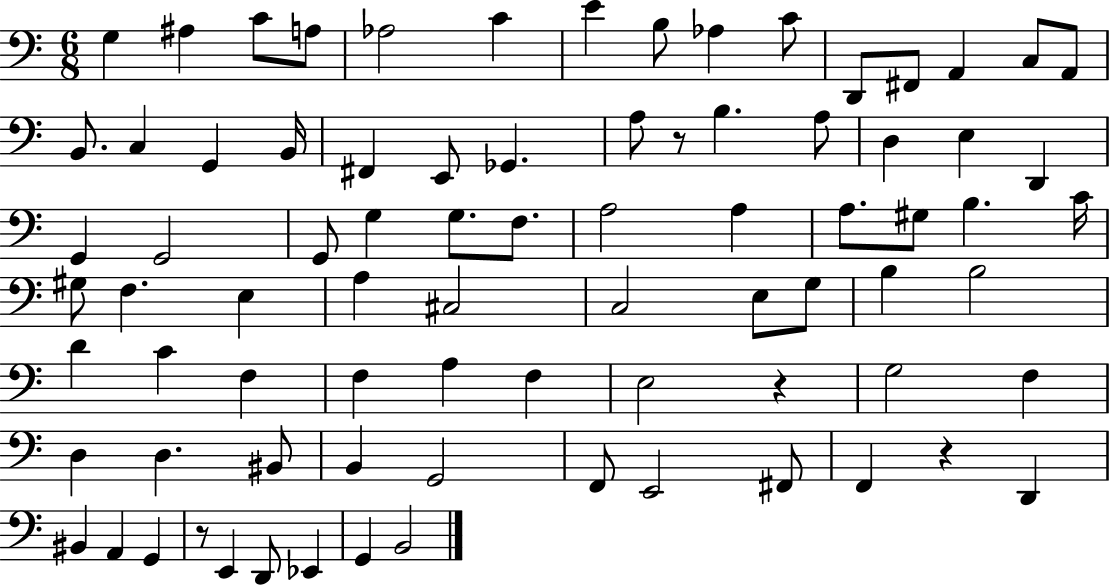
G3/q A#3/q C4/e A3/e Ab3/h C4/q E4/q B3/e Ab3/q C4/e D2/e F#2/e A2/q C3/e A2/e B2/e. C3/q G2/q B2/s F#2/q E2/e Gb2/q. A3/e R/e B3/q. A3/e D3/q E3/q D2/q G2/q G2/h G2/e G3/q G3/e. F3/e. A3/h A3/q A3/e. G#3/e B3/q. C4/s G#3/e F3/q. E3/q A3/q C#3/h C3/h E3/e G3/e B3/q B3/h D4/q C4/q F3/q F3/q A3/q F3/q E3/h R/q G3/h F3/q D3/q D3/q. B#2/e B2/q G2/h F2/e E2/h F#2/e F2/q R/q D2/q B#2/q A2/q G2/q R/e E2/q D2/e Eb2/q G2/q B2/h